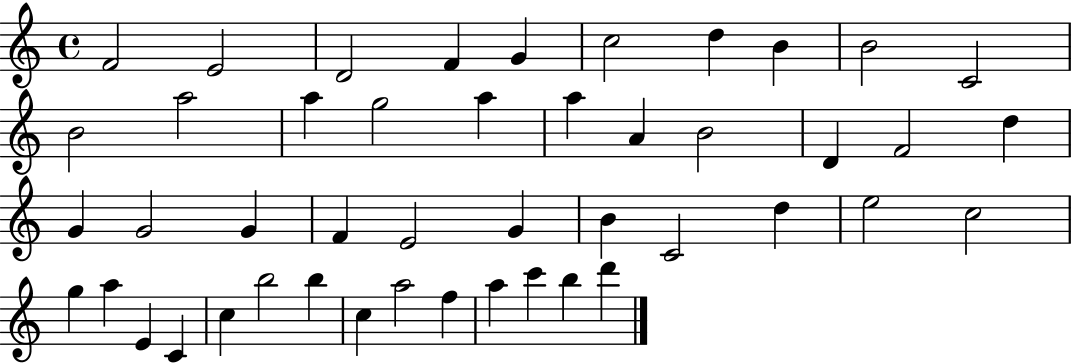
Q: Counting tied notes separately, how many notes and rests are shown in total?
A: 46